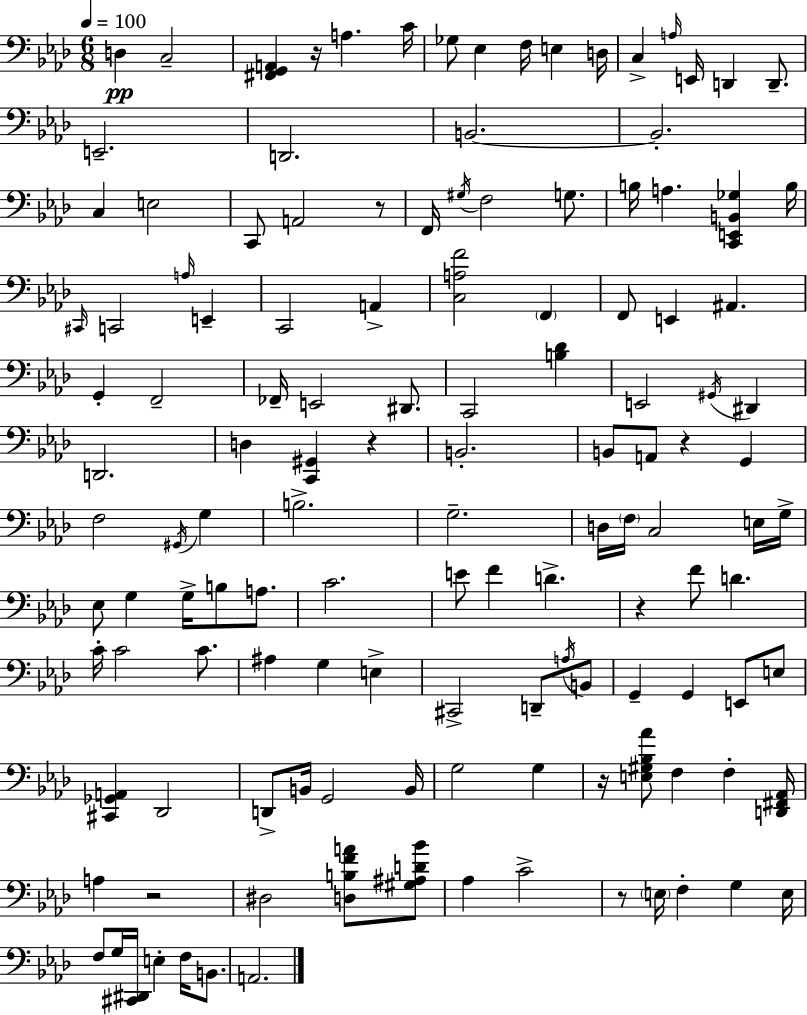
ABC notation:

X:1
T:
M:6/8
L:1/8
Q:1/4=100
K:Fm clef=bass
!pp!=D,2 !tenuto!C,4 | [^F,,G,,=A,,]2 z/2 =A,3 C/2 | _G, E,2 F,/2 =E,2 =D,/2 | !accent!C,2 {=A,/2} =E,,/2 =D,,2 !tenuto!=D,,3/2 |
!tenuto!=E,,6 | =D,,6 | =B,,6- | .=B,,6 |
C,2 =E,4 | C,, =A,,4 z | F,,/2 {/^G,/2} F,4 =G,3/2 | =B,/2 =A,3 [C,,=E,,=B,,_G,]2 =B,/2 |
{^C,,/2} =C,,4 {=A,/2} !tenuto!=E,,2 | C,,4 !accent!=A,,2 | [C,=A,F]4 F,,2 | F,, =E,,2 ^A,,3 |
.G,,2 !tenuto!F,,4 | !tenuto!_F,,/2 =E,,4 ^D,,3/2 | C,,4 [=B,D]2 | =E,,4 {/^G,,/2} ^D,,2 |
=D,,6 | =D,2 [C,,^G,,]2 z2 | .=B,,6 | =B,, =A,, z2 G,,2 |
F,4 {/^G,,/2} =G,2 | !accent!=B,6 | !tenuto!G,6 | =D,/2 F,/2 C,4 =E,/2 !accent!G,/2 |
E, G,2 !accent!G,/2 =B, =A,3/2 | C6 | =E F2 !accent!=D3 | z2 F =D3 |
.C/2 C4 C3/2 | ^A,2 G,2 !accent!=E,2 | !accent!^C,,4 !tenuto!=D,, {/=A,/2} =B,, | !tenuto!G,,2 G,,2 =E,, =E, |
[^C,,_G,,=A,,]2 D,,4 | !accent!=D,, =B,,/2 G,,4 =B,,/2 | G,4 G,2 | z/2 [=E,^G,B,A] F,2 .F,2 [=D,,^F,,A,,]/2 |
=A,2 z4 | ^D,4 [=D,=B,F=A] [^G,^A,=D_B] | A,2 !accent!C4 | z =E,/2 .F,2 G,2 =E,/2 |
F, G,/2 [^C,,^D,,]/2 .=E,2 F,/2 =B,,3/2 | =A,,6 |]